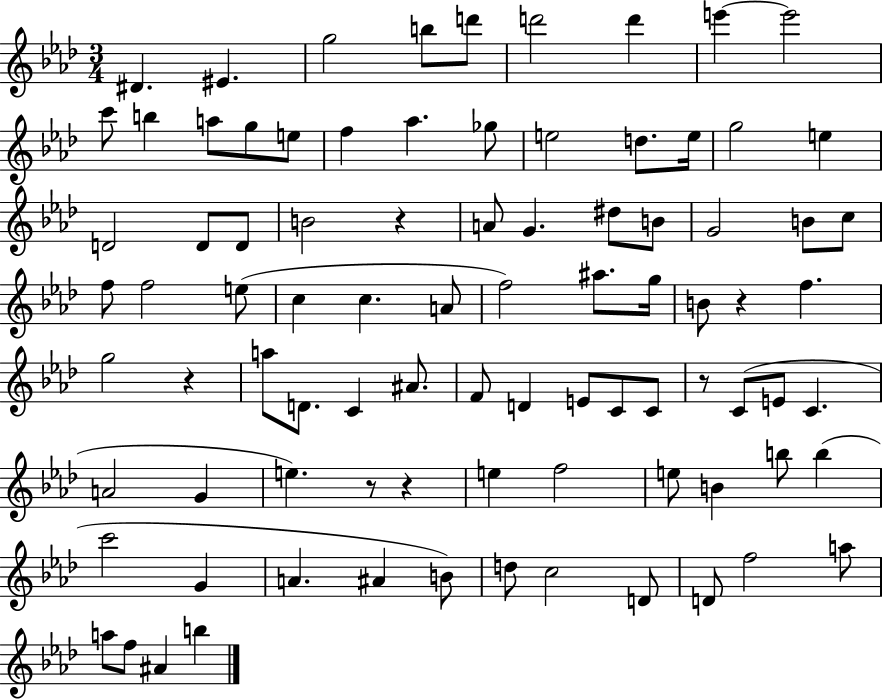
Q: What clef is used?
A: treble